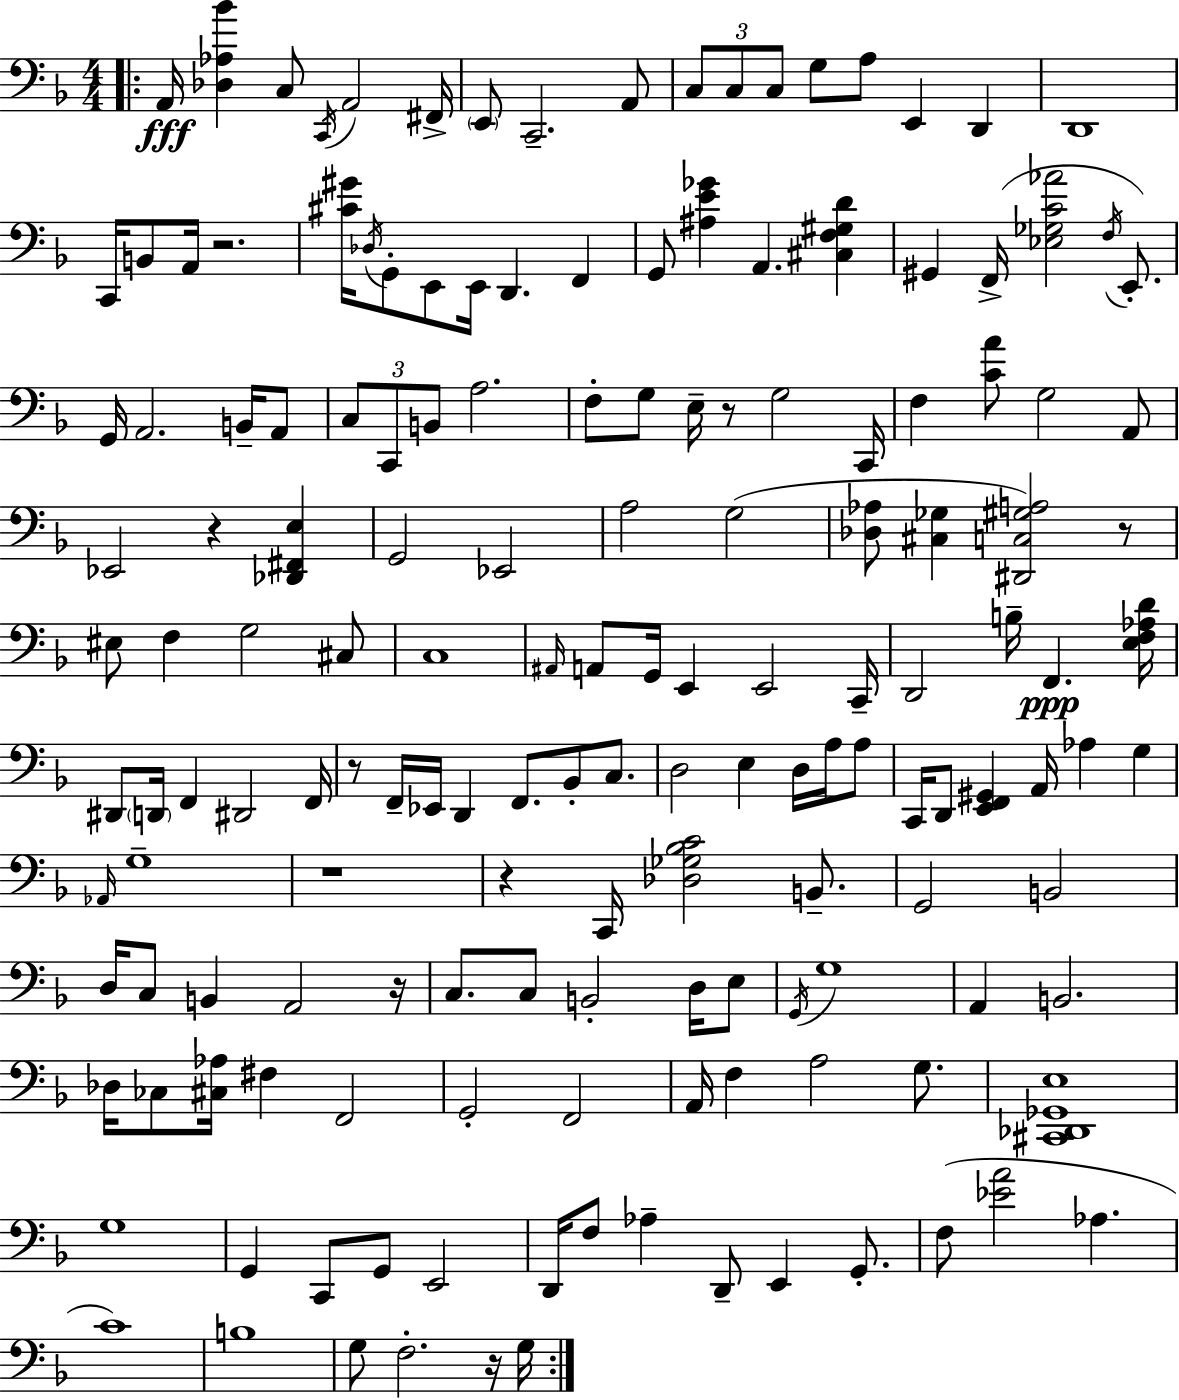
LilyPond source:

{
  \clef bass
  \numericTimeSignature
  \time 4/4
  \key d \minor
  \repeat volta 2 { \bar ".|:" a,16\fff <des aes bes'>4 c8 \acciaccatura { c,16 } a,2 fis,16-> | \parenthesize e,8 c,2.-- a,8 | \tuplet 3/2 { c8 c8 c8 } g8 a8 e,4 d,4 | d,1 | \break c,16 b,8 a,16 r2. | <cis' gis'>16 \acciaccatura { des16 } g,8-. e,8 e,16 d,4. f,4 | g,8 <ais e' ges'>4 a,4. <cis f gis d'>4 | gis,4 f,16->( <ees ges c' aes'>2 \acciaccatura { f16 } e,8.-.) | \break g,16 a,2. b,16-- a,8 | \tuplet 3/2 { c8 c,8 b,8 } a2. | f8-. g8 e16-- r8 g2 c,16 | f4 <c' a'>8 g2 a,8 | \break ees,2 r4 <des, fis, e>4 | g,2 ees,2 | a2 g2( | <des aes>8 <cis ges>4 <dis, c gis a>2) r8 | \break eis8 f4 g2 cis8 | c1 | \grace { ais,16 } a,8 g,16 e,4 e,2 c,16-- | d,2 b16-- f,4.\ppp <e f aes d'>16 | \break dis,8 \parenthesize d,16 f,4 dis,2 f,16 | r8 f,16-- ees,16 d,4 f,8. bes,8-. c8. | d2 e4 d16 a16 a8 | c,16 d,8 <e, f, gis,>4 a,16 aes4 g4 | \break \grace { aes,16 } g1-- | r1 | r4 c,16 <des ges bes c'>2 b,8.-- | g,2 b,2 | \break d16 c8 b,4 a,2 r16 | c8. c8 b,2-. d16 e8 | \acciaccatura { g,16 } g1 | a,4 b,2. | \break des16 ces8 <cis aes>16 fis4 f,2 | g,2-. f,2 | a,16 f4 a2 g8. | <cis, des, ges, e>1 | \break g1 | g,4 c,8 g,8 e,2 | d,16 f8 aes4-- d,8-- e,4 g,8.-. | f8( <ees' a'>2 aes4. | \break c'1) | b1 | g8 f2.-. r16 g16 | }
}